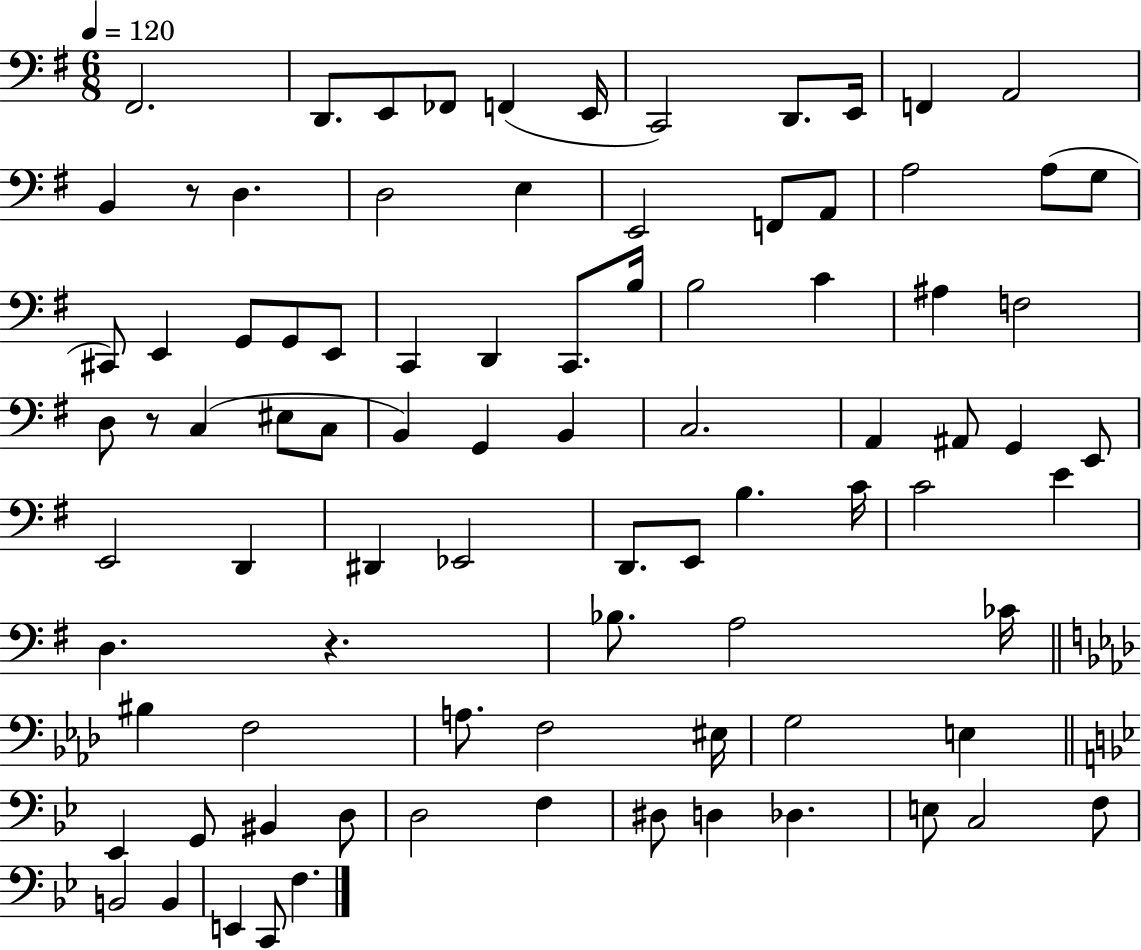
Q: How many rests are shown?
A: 3